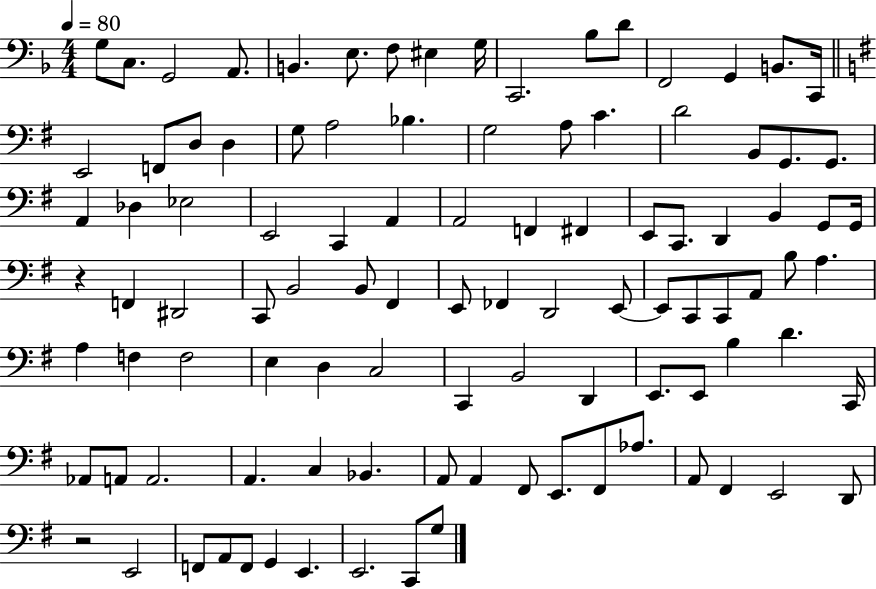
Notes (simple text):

G3/e C3/e. G2/h A2/e. B2/q. E3/e. F3/e E#3/q G3/s C2/h. Bb3/e D4/e F2/h G2/q B2/e. C2/s E2/h F2/e D3/e D3/q G3/e A3/h Bb3/q. G3/h A3/e C4/q. D4/h B2/e G2/e. G2/e. A2/q Db3/q Eb3/h E2/h C2/q A2/q A2/h F2/q F#2/q E2/e C2/e. D2/q B2/q G2/e G2/s R/q F2/q D#2/h C2/e B2/h B2/e F#2/q E2/e Fb2/q D2/h E2/e E2/e C2/e C2/e A2/e B3/e A3/q. A3/q F3/q F3/h E3/q D3/q C3/h C2/q B2/h D2/q E2/e. E2/e B3/q D4/q. C2/s Ab2/e A2/e A2/h. A2/q. C3/q Bb2/q. A2/e A2/q F#2/e E2/e. F#2/e Ab3/e. A2/e F#2/q E2/h D2/e R/h E2/h F2/e A2/e F2/e G2/q E2/q. E2/h. C2/e G3/e